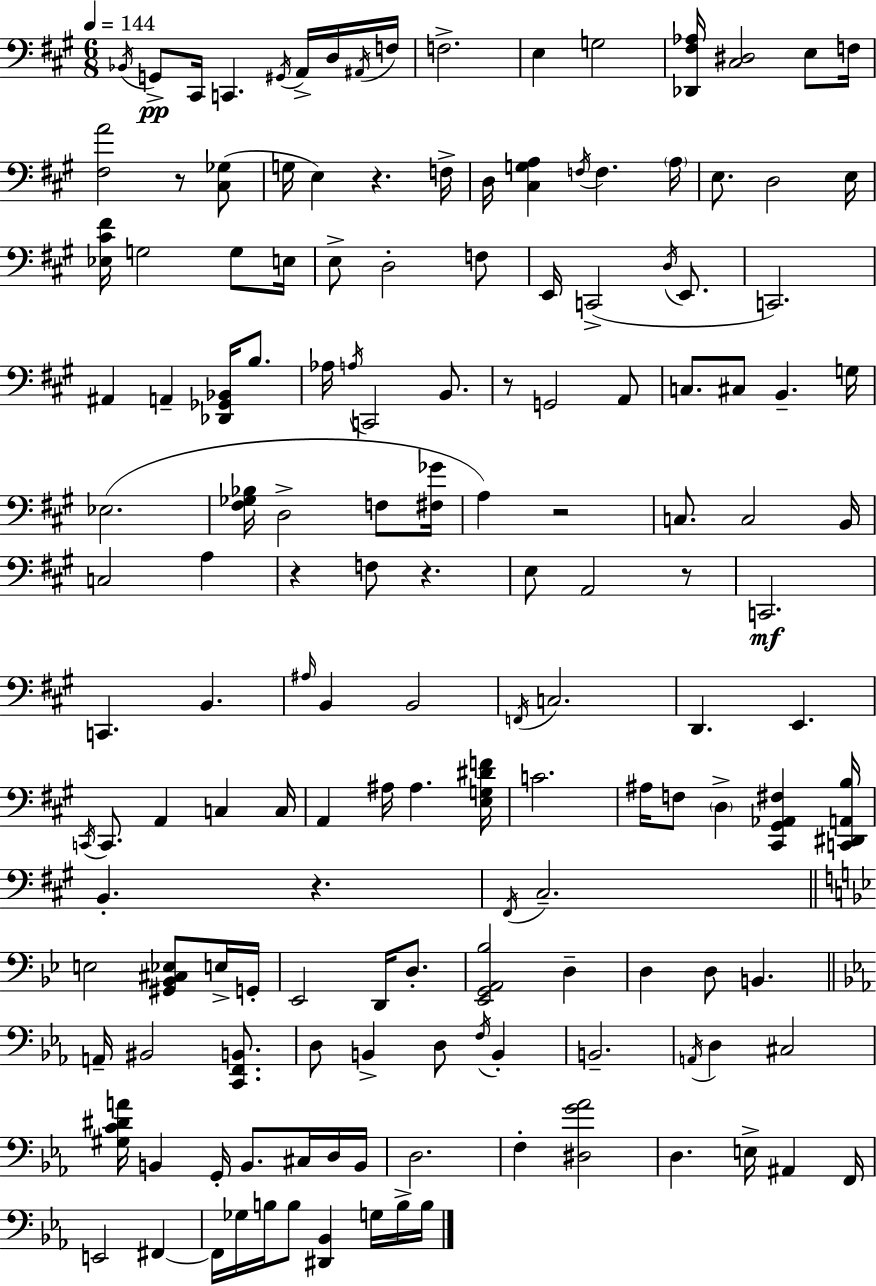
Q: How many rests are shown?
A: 8